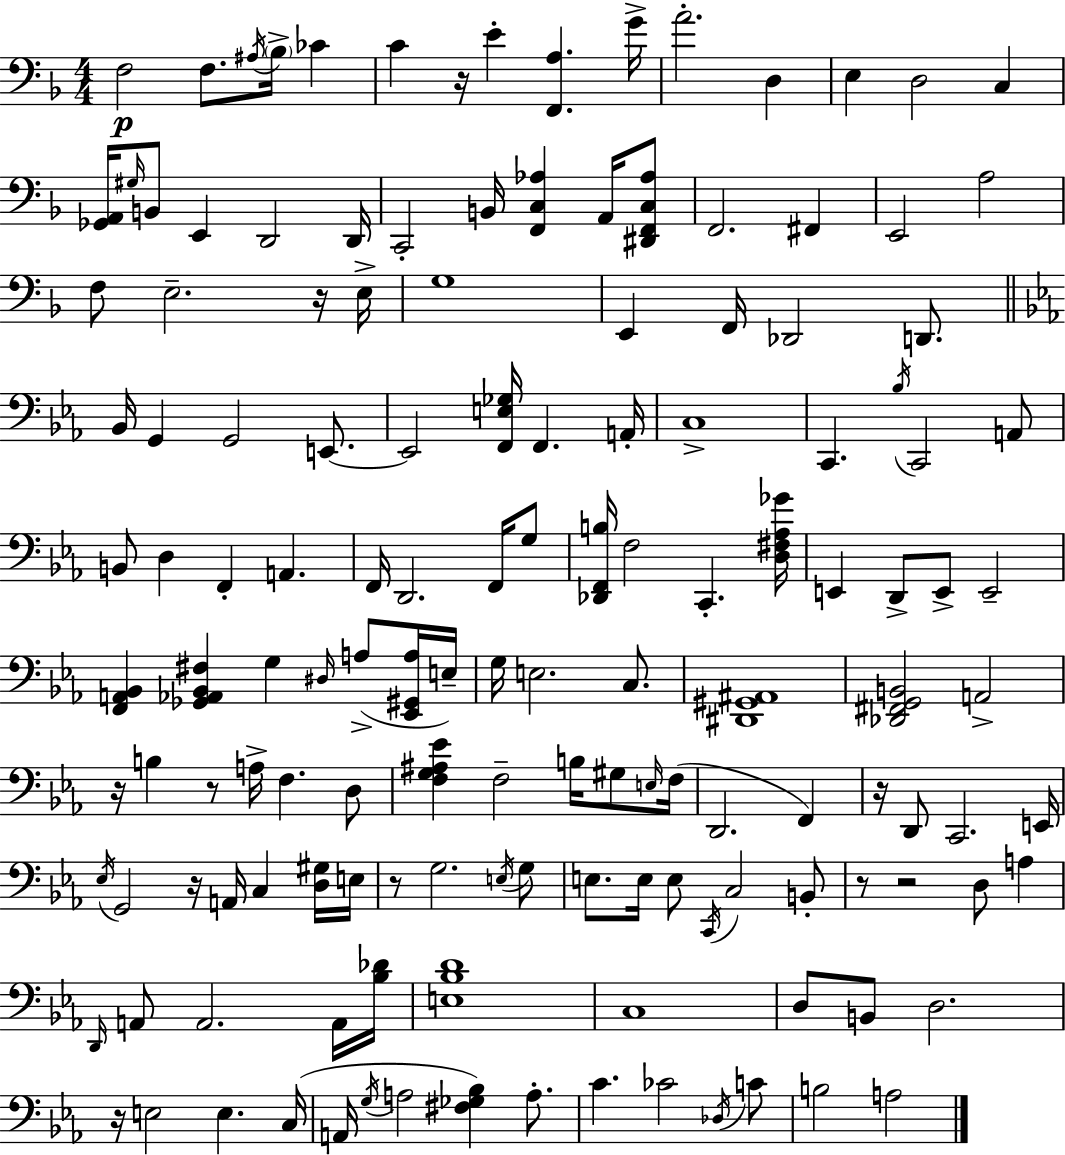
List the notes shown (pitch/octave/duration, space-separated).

F3/h F3/e. {A#3/s} Bb3/s Cb4/q C4/q R/s E4/q [F2,A3]/q. G4/s A4/h. D3/q E3/q D3/h C3/q [Gb2,A2]/s {G#3/s} B2/e E2/q D2/h D2/s C2/h B2/s [F2,C3,Ab3]/q A2/s [D#2,F2,C3,Ab3]/e F2/h. F#2/q E2/h A3/h F3/e E3/h. R/s E3/s G3/w E2/q F2/s Db2/h D2/e. Bb2/s G2/q G2/h E2/e. E2/h [F2,E3,Gb3]/s F2/q. A2/s C3/w C2/q. {Bb3/s} C2/h A2/e B2/e D3/q F2/q A2/q. F2/s D2/h. F2/s G3/e [Db2,F2,B3]/s F3/h C2/q. [D3,F#3,Ab3,Gb4]/s E2/q D2/e E2/e E2/h [F2,A2,Bb2]/q [Gb2,Ab2,Bb2,F#3]/q G3/q {D#3/s} A3/e [Eb2,G#2,A3]/s E3/s G3/s E3/h. C3/e. [D#2,G#2,A#2]/w [Db2,F#2,G2,B2]/h A2/h R/s B3/q R/e A3/s F3/q. D3/e [F3,G3,A#3,Eb4]/q F3/h B3/s G#3/e {E3/s} F3/s D2/h. F2/q R/s D2/e C2/h. E2/s {Eb3/s} G2/h R/s A2/s C3/q [D3,G#3]/s E3/s R/e G3/h. {E3/s} G3/e E3/e. E3/s E3/e {C2/s} C3/h B2/e R/e R/h D3/e A3/q {D2/s} A2/e A2/h. A2/s [Bb3,Db4]/s [E3,Bb3,D4]/w C3/w D3/e B2/e D3/h. R/s E3/h E3/q. C3/s A2/s {G3/s} A3/h [F#3,Gb3,Bb3]/q A3/e. C4/q. Cb4/h {Db3/s} C4/e B3/h A3/h